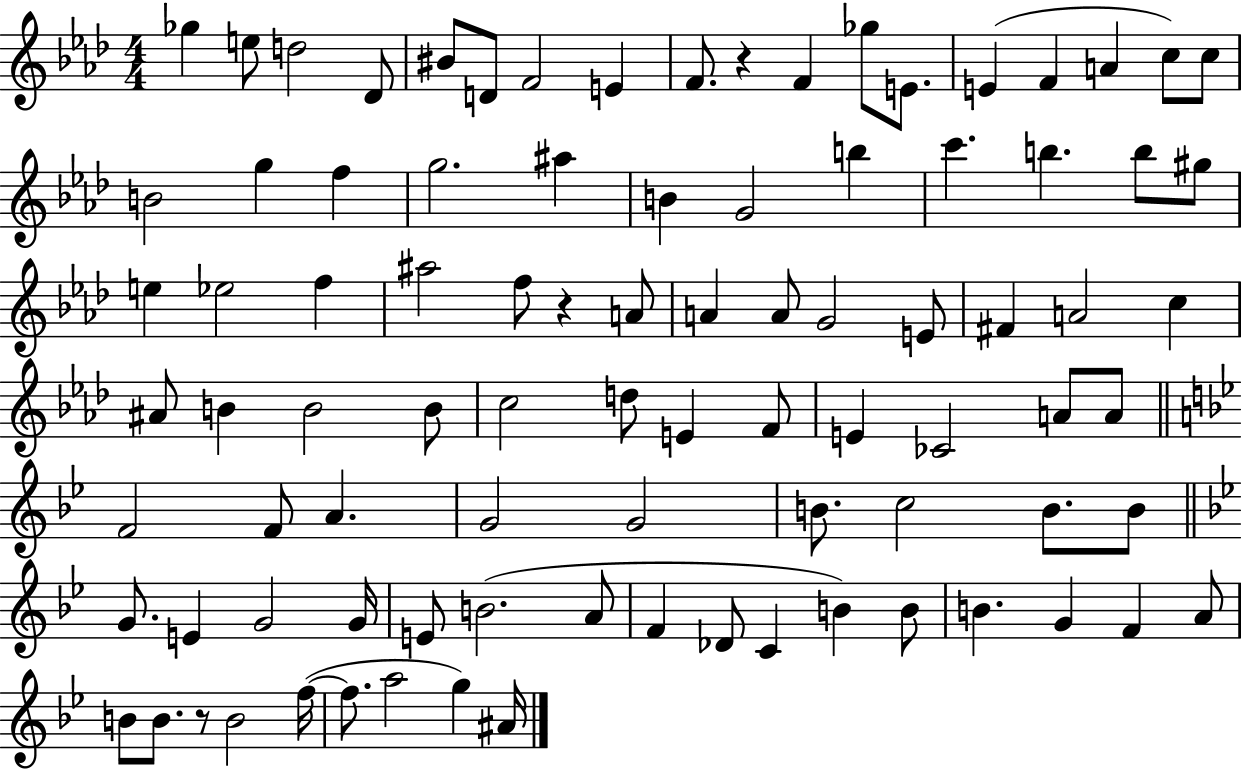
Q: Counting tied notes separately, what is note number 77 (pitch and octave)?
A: G4